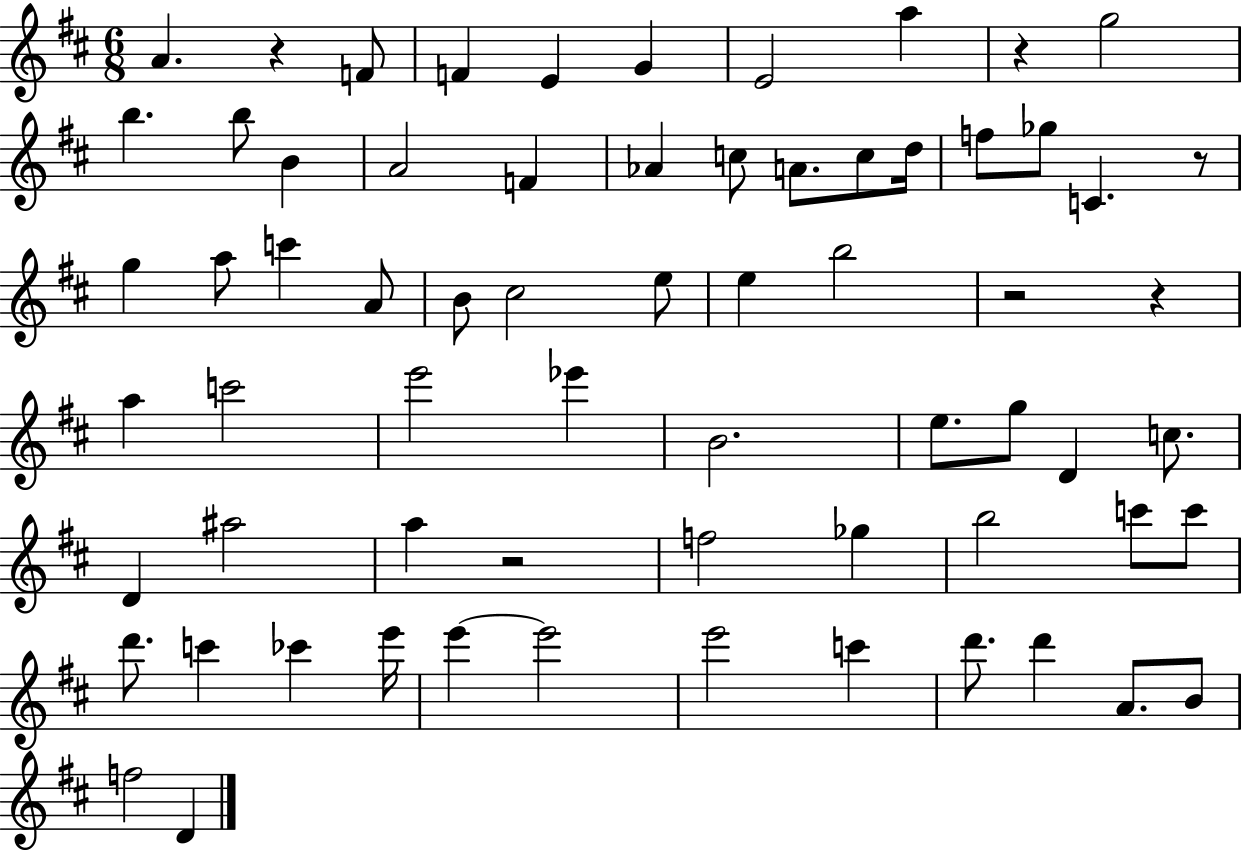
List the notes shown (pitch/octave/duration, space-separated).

A4/q. R/q F4/e F4/q E4/q G4/q E4/h A5/q R/q G5/h B5/q. B5/e B4/q A4/h F4/q Ab4/q C5/e A4/e. C5/e D5/s F5/e Gb5/e C4/q. R/e G5/q A5/e C6/q A4/e B4/e C#5/h E5/e E5/q B5/h R/h R/q A5/q C6/h E6/h Eb6/q B4/h. E5/e. G5/e D4/q C5/e. D4/q A#5/h A5/q R/h F5/h Gb5/q B5/h C6/e C6/e D6/e. C6/q Cb6/q E6/s E6/q E6/h E6/h C6/q D6/e. D6/q A4/e. B4/e F5/h D4/q